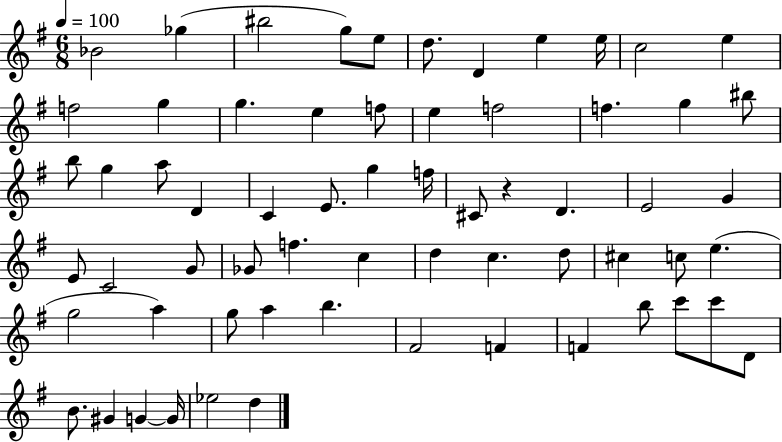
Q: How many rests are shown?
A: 1